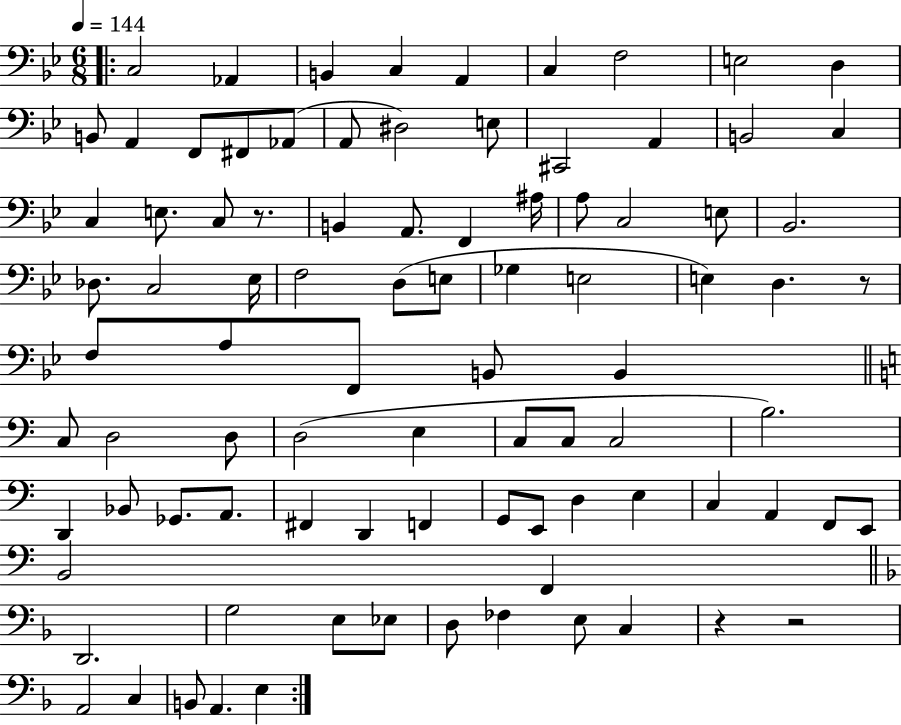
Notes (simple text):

C3/h Ab2/q B2/q C3/q A2/q C3/q F3/h E3/h D3/q B2/e A2/q F2/e F#2/e Ab2/e A2/e D#3/h E3/e C#2/h A2/q B2/h C3/q C3/q E3/e. C3/e R/e. B2/q A2/e. F2/q A#3/s A3/e C3/h E3/e Bb2/h. Db3/e. C3/h Eb3/s F3/h D3/e E3/e Gb3/q E3/h E3/q D3/q. R/e F3/e A3/e F2/e B2/e B2/q C3/e D3/h D3/e D3/h E3/q C3/e C3/e C3/h B3/h. D2/q Bb2/e Gb2/e. A2/e. F#2/q D2/q F2/q G2/e E2/e D3/q E3/q C3/q A2/q F2/e E2/e B2/h F2/q D2/h. G3/h E3/e Eb3/e D3/e Fb3/q E3/e C3/q R/q R/h A2/h C3/q B2/e A2/q. E3/q